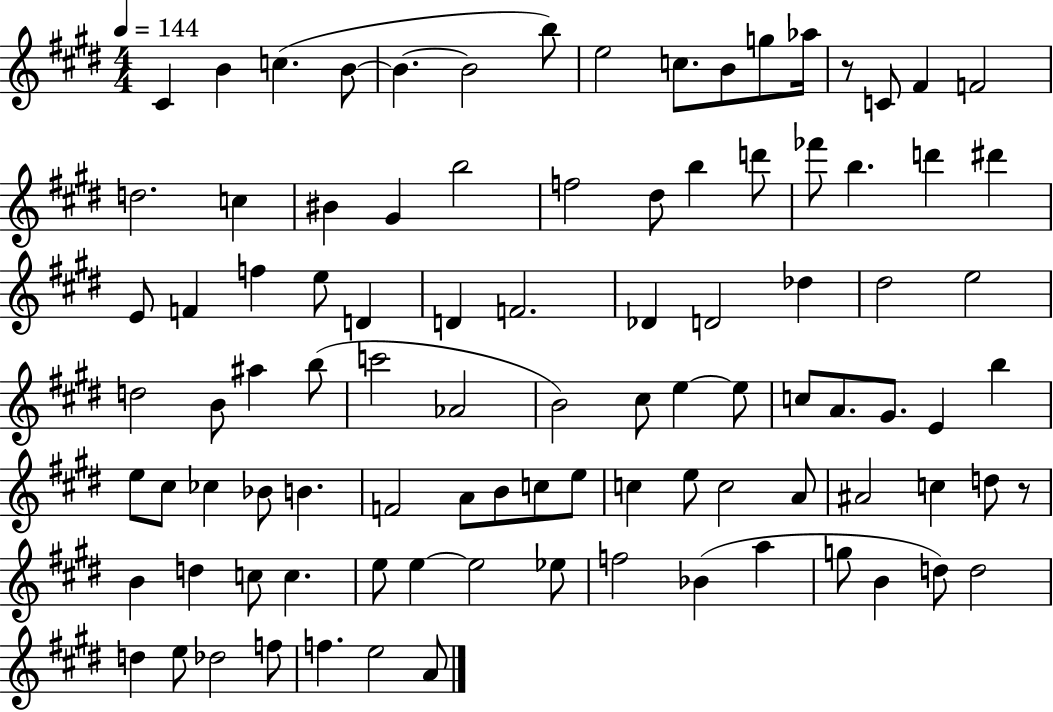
{
  \clef treble
  \numericTimeSignature
  \time 4/4
  \key e \major
  \tempo 4 = 144
  cis'4 b'4 c''4.( b'8~ | b'4.~ b'2 b''8) | e''2 c''8. b'8 g''8 aes''16 | r8 c'8 fis'4 f'2 | \break d''2. c''4 | bis'4 gis'4 b''2 | f''2 dis''8 b''4 d'''8 | fes'''8 b''4. d'''4 dis'''4 | \break e'8 f'4 f''4 e''8 d'4 | d'4 f'2. | des'4 d'2 des''4 | dis''2 e''2 | \break d''2 b'8 ais''4 b''8( | c'''2 aes'2 | b'2) cis''8 e''4~ e''8 | c''8 a'8. gis'8. e'4 b''4 | \break e''8 cis''8 ces''4 bes'8 b'4. | f'2 a'8 b'8 c''8 e''8 | c''4 e''8 c''2 a'8 | ais'2 c''4 d''8 r8 | \break b'4 d''4 c''8 c''4. | e''8 e''4~ e''2 ees''8 | f''2 bes'4( a''4 | g''8 b'4 d''8) d''2 | \break d''4 e''8 des''2 f''8 | f''4. e''2 a'8 | \bar "|."
}